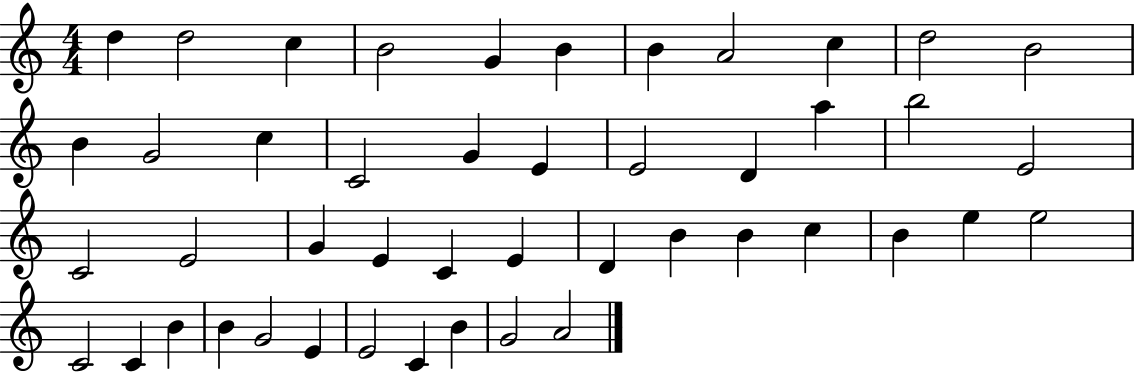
X:1
T:
M:4/4
L:1/8
K:C
d2 d4 c2 | B4 G2 B2 | B2 A4 c2 | d4 B4 |
B2 G4 c2 | C4 G2 E2 | E4 D2 a2 | b4 E4 |
C4 E4 | G2 E2 C2 E2 | D2 B2 B2 c2 | B2 e2 e4 |
C4 C2 B2 | B2 G4 E2 | E4 C2 B2 | G4 A4 |]